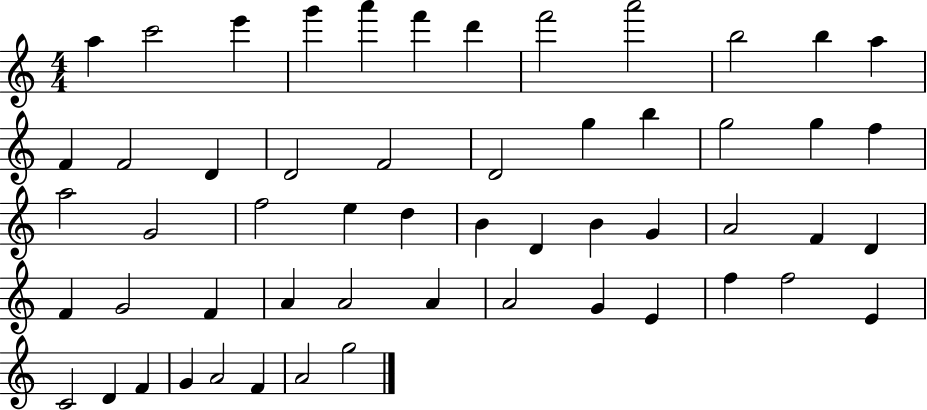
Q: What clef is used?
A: treble